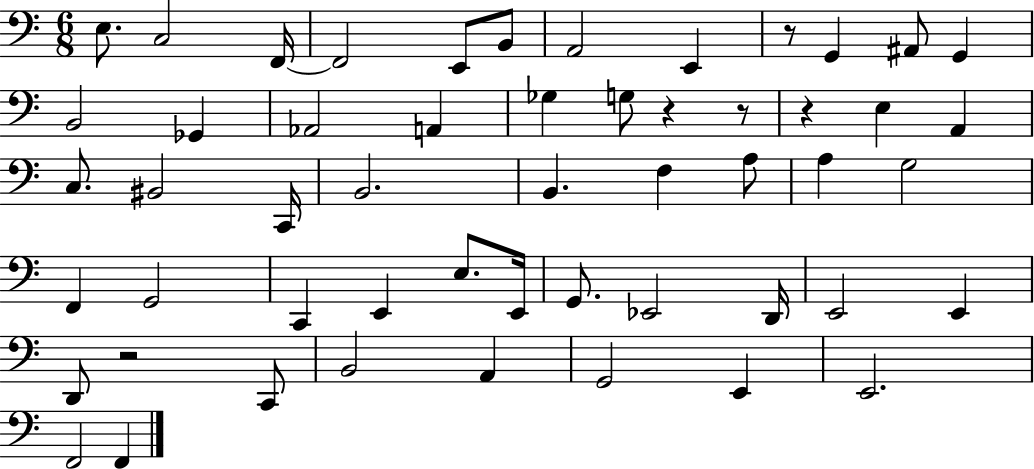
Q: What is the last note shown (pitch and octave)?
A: F2